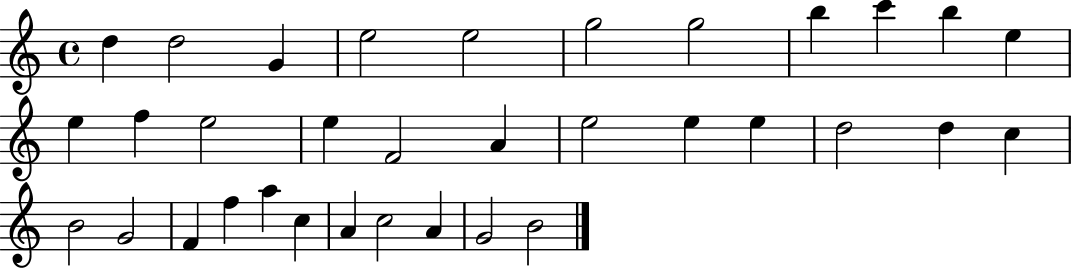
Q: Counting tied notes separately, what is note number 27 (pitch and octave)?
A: F5